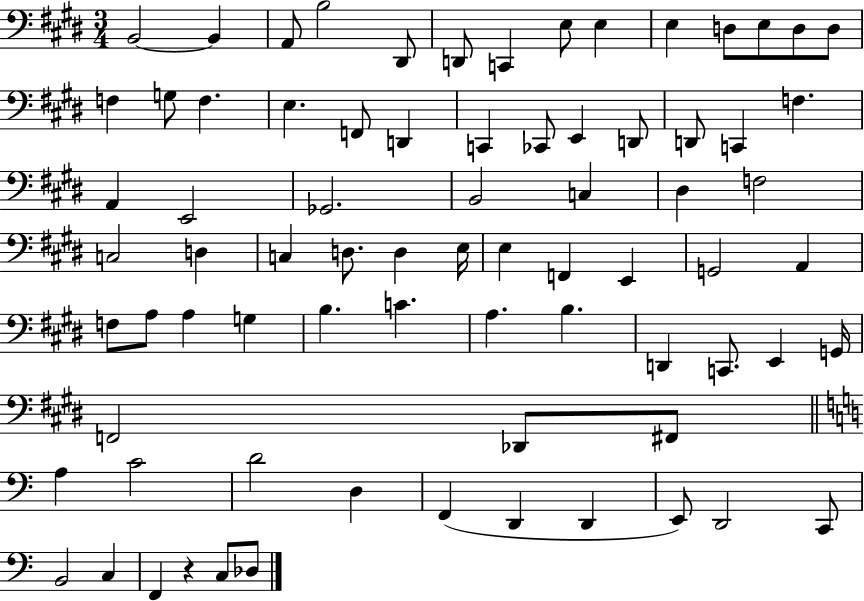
B2/h B2/q A2/e B3/h D#2/e D2/e C2/q E3/e E3/q E3/q D3/e E3/e D3/e D3/e F3/q G3/e F3/q. E3/q. F2/e D2/q C2/q Cb2/e E2/q D2/e D2/e C2/q F3/q. A2/q E2/h Gb2/h. B2/h C3/q D#3/q F3/h C3/h D3/q C3/q D3/e. D3/q E3/s E3/q F2/q E2/q G2/h A2/q F3/e A3/e A3/q G3/q B3/q. C4/q. A3/q. B3/q. D2/q C2/e. E2/q G2/s F2/h Db2/e F#2/e A3/q C4/h D4/h D3/q F2/q D2/q D2/q E2/e D2/h C2/e B2/h C3/q F2/q R/q C3/e Db3/e